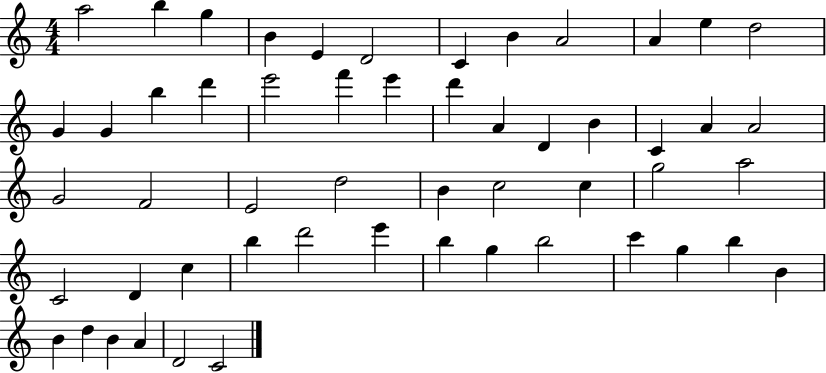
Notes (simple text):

A5/h B5/q G5/q B4/q E4/q D4/h C4/q B4/q A4/h A4/q E5/q D5/h G4/q G4/q B5/q D6/q E6/h F6/q E6/q D6/q A4/q D4/q B4/q C4/q A4/q A4/h G4/h F4/h E4/h D5/h B4/q C5/h C5/q G5/h A5/h C4/h D4/q C5/q B5/q D6/h E6/q B5/q G5/q B5/h C6/q G5/q B5/q B4/q B4/q D5/q B4/q A4/q D4/h C4/h